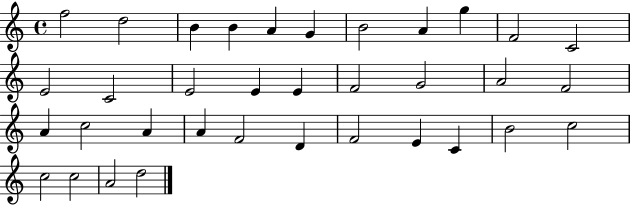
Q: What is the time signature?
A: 4/4